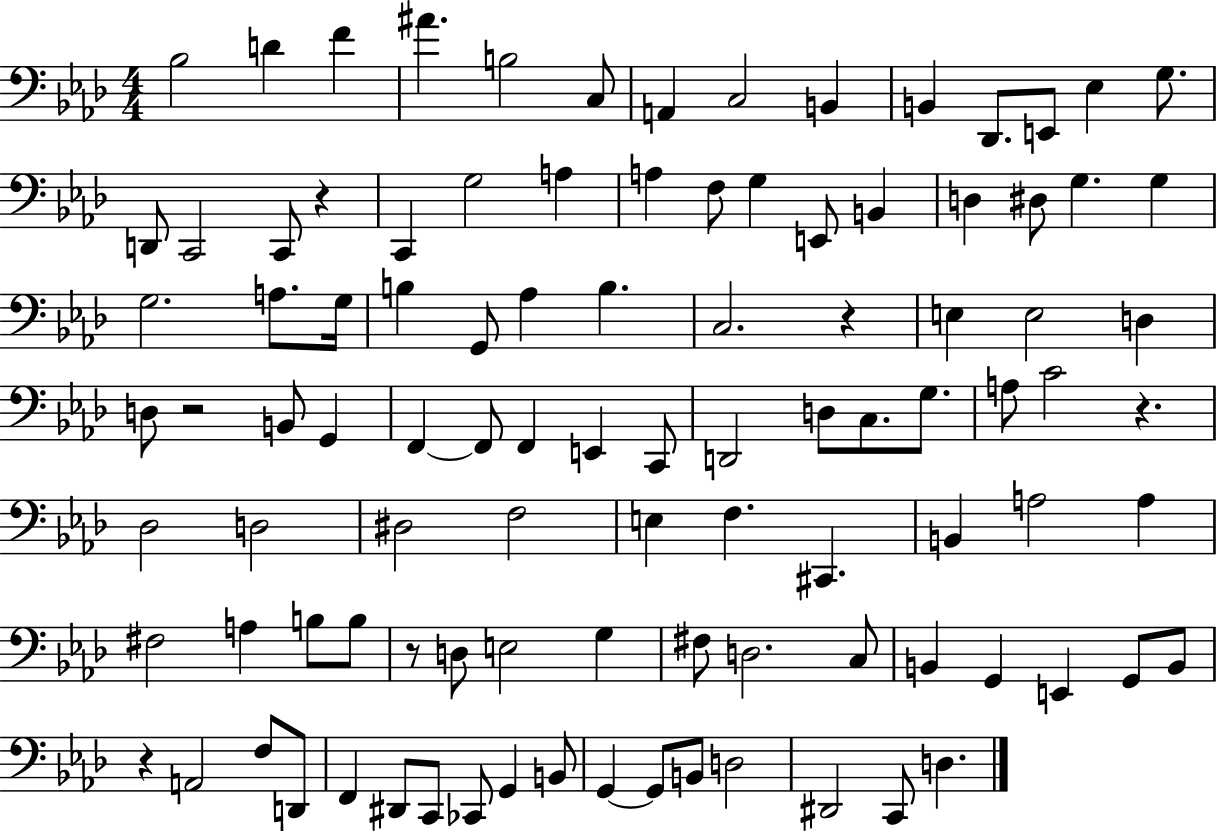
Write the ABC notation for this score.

X:1
T:
M:4/4
L:1/8
K:Ab clef=bass
B,4 =D2 F2 | ^A3 =B,4 C, | =A,,2 C,4 =B,,2 | =B,,2 D,,3/2 =E,, _E,2 G,3/2 |
=D,, C,,4 C,, z2 | C,,2 G,4 =A,2 | =A,2 F, G,2 =E,, =B,,2 | =D,2 ^D, G,3 G,2 |
G,6 =A,3/2 G,/2 | =B,2 G,, A,2 =B,3 | C,6 z2 | =E,2 =E,4 =D,2 |
=D, z4 =B,, G,,2 | F,,2- F,, F,,2 =E,,2 C,, | =D,,4 =D, C,3/2 G,3/2 | =A, C4 z3 |
D,4 =D,4 | ^D,4 F,4 | =E,2 F,3 ^C,,3 | =B,,2 =A,4 =A,2 |
^F,4 =A,2 =B, =B, | z =D, =E,4 G,2 | ^F, =D,6 C, | =B,,2 G,,2 =E,,2 G,, =B,, |
z2 =A,,4 F, =D,, | F,,2 ^D,, C,, _C,, G,,2 =B,, | G,,2- G,, =B,, =D,4 | ^D,,4 C,, =D,3 |]